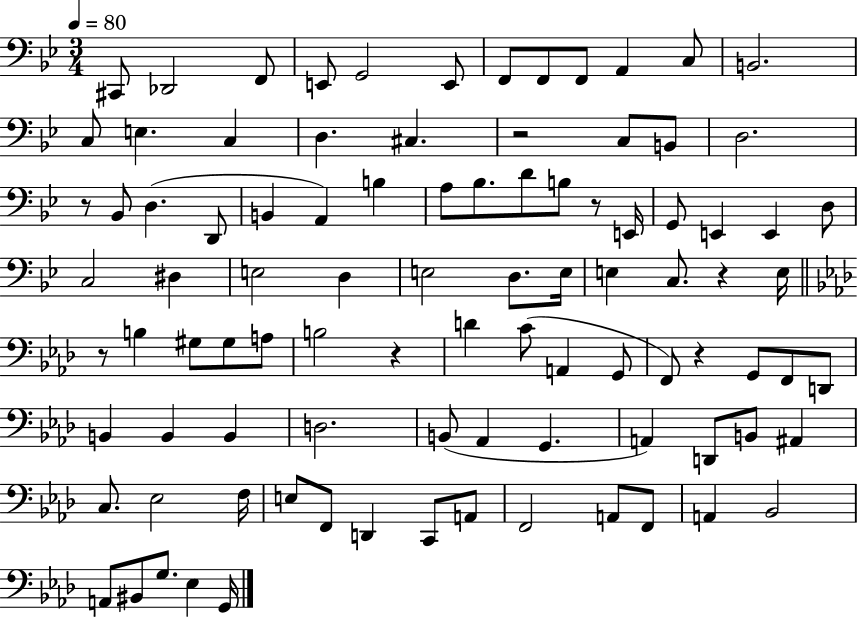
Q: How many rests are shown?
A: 7